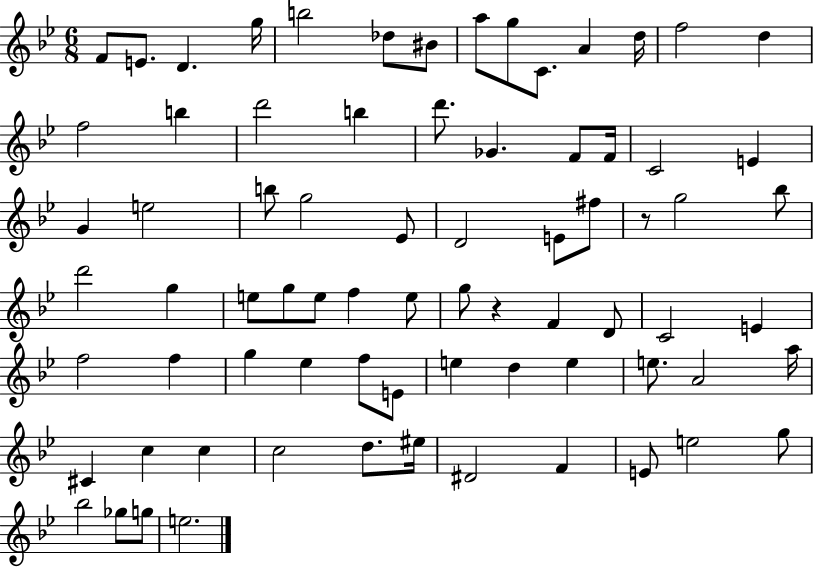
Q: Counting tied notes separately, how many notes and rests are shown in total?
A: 75